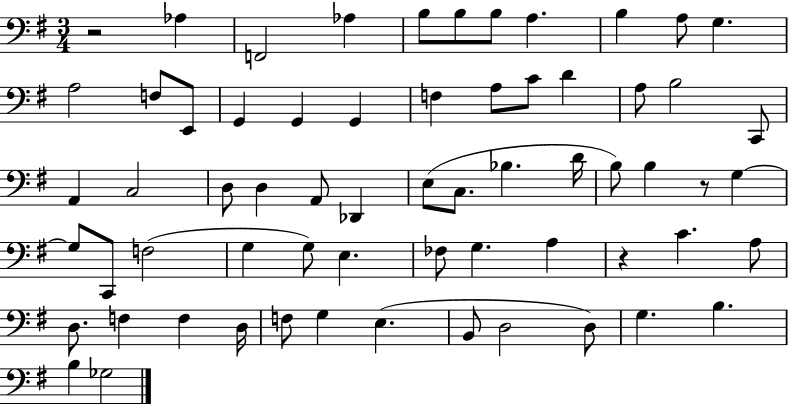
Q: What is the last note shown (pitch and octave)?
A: Gb3